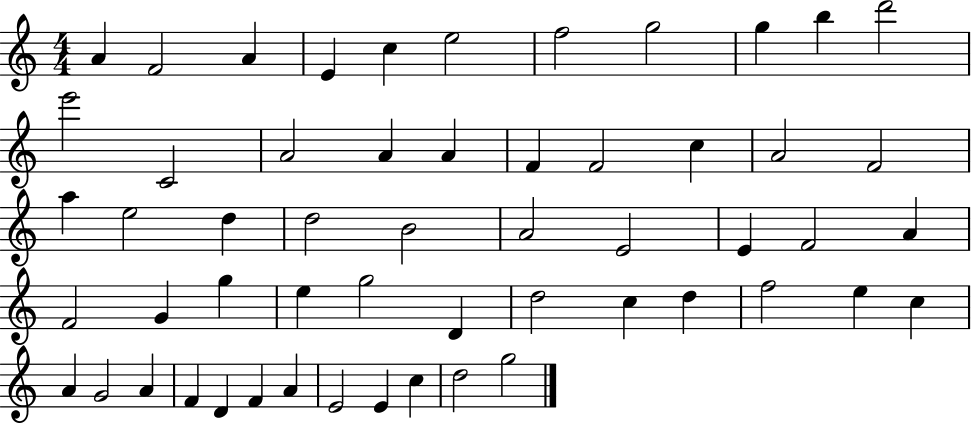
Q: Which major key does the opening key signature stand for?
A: C major